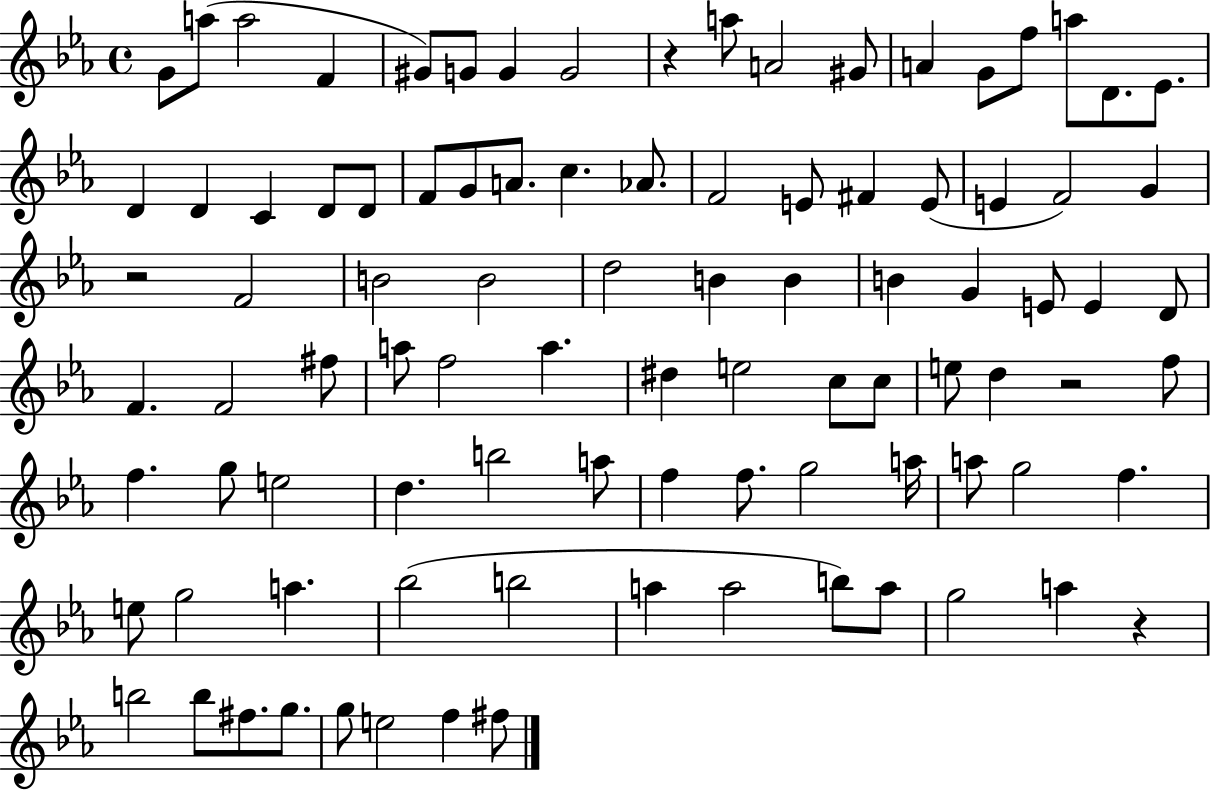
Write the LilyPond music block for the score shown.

{
  \clef treble
  \time 4/4
  \defaultTimeSignature
  \key ees \major
  g'8 a''8( a''2 f'4 | gis'8) g'8 g'4 g'2 | r4 a''8 a'2 gis'8 | a'4 g'8 f''8 a''8 d'8. ees'8. | \break d'4 d'4 c'4 d'8 d'8 | f'8 g'8 a'8. c''4. aes'8. | f'2 e'8 fis'4 e'8( | e'4 f'2) g'4 | \break r2 f'2 | b'2 b'2 | d''2 b'4 b'4 | b'4 g'4 e'8 e'4 d'8 | \break f'4. f'2 fis''8 | a''8 f''2 a''4. | dis''4 e''2 c''8 c''8 | e''8 d''4 r2 f''8 | \break f''4. g''8 e''2 | d''4. b''2 a''8 | f''4 f''8. g''2 a''16 | a''8 g''2 f''4. | \break e''8 g''2 a''4. | bes''2( b''2 | a''4 a''2 b''8) a''8 | g''2 a''4 r4 | \break b''2 b''8 fis''8. g''8. | g''8 e''2 f''4 fis''8 | \bar "|."
}